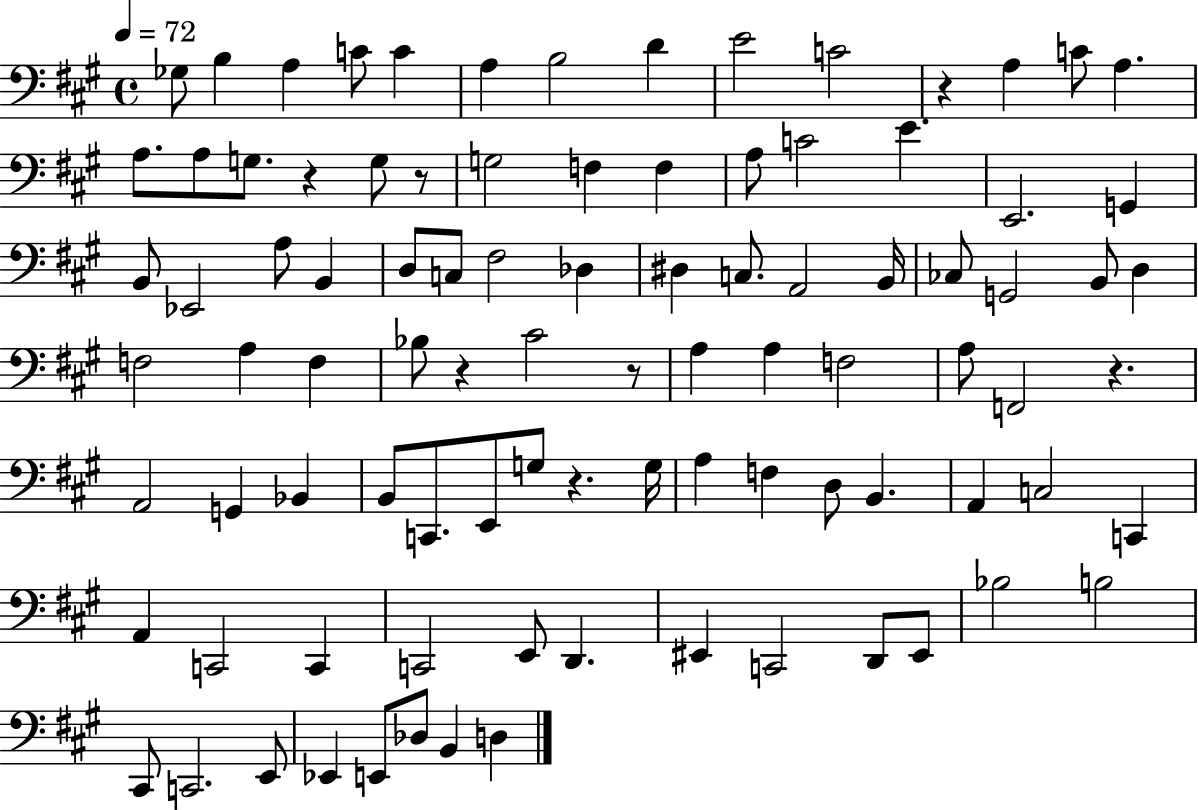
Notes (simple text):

Gb3/e B3/q A3/q C4/e C4/q A3/q B3/h D4/q E4/h C4/h R/q A3/q C4/e A3/q. A3/e. A3/e G3/e. R/q G3/e R/e G3/h F3/q F3/q A3/e C4/h E4/q. E2/h. G2/q B2/e Eb2/h A3/e B2/q D3/e C3/e F#3/h Db3/q D#3/q C3/e. A2/h B2/s Cb3/e G2/h B2/e D3/q F3/h A3/q F3/q Bb3/e R/q C#4/h R/e A3/q A3/q F3/h A3/e F2/h R/q. A2/h G2/q Bb2/q B2/e C2/e. E2/e G3/e R/q. G3/s A3/q F3/q D3/e B2/q. A2/q C3/h C2/q A2/q C2/h C2/q C2/h E2/e D2/q. E#2/q C2/h D2/e E#2/e Bb3/h B3/h C#2/e C2/h. E2/e Eb2/q E2/e Db3/e B2/q D3/q